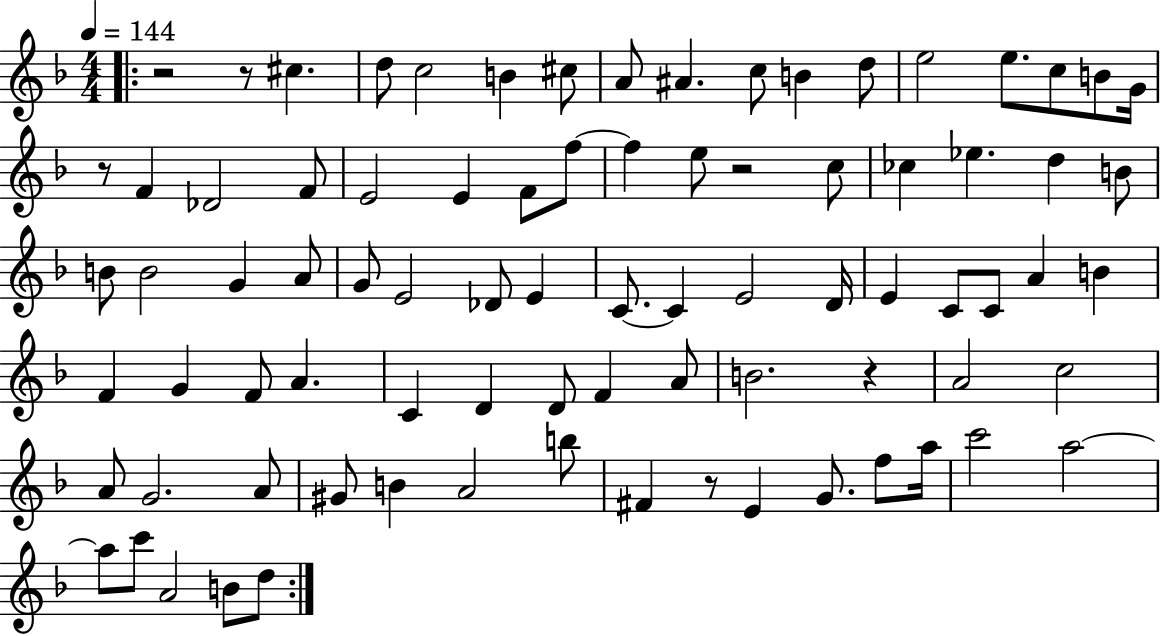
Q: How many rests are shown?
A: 6